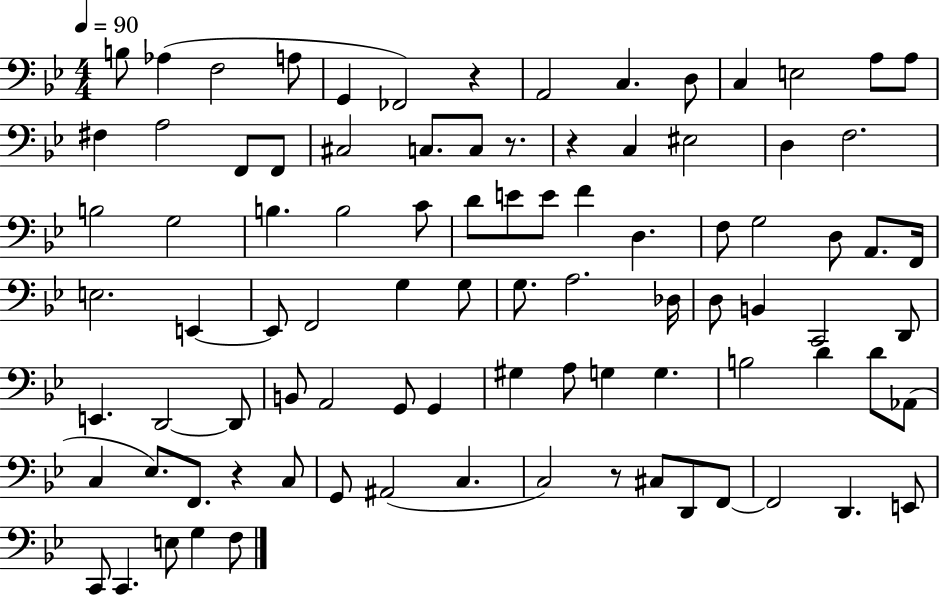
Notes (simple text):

B3/e Ab3/q F3/h A3/e G2/q Fb2/h R/q A2/h C3/q. D3/e C3/q E3/h A3/e A3/e F#3/q A3/h F2/e F2/e C#3/h C3/e. C3/e R/e. R/q C3/q E#3/h D3/q F3/h. B3/h G3/h B3/q. B3/h C4/e D4/e E4/e E4/e F4/q D3/q. F3/e G3/h D3/e A2/e. F2/s E3/h. E2/q E2/e F2/h G3/q G3/e G3/e. A3/h. Db3/s D3/e B2/q C2/h D2/e E2/q. D2/h D2/e B2/e A2/h G2/e G2/q G#3/q A3/e G3/q G3/q. B3/h D4/q D4/e Ab2/e C3/q Eb3/e. F2/e. R/q C3/e G2/e A#2/h C3/q. C3/h R/e C#3/e D2/e F2/e F2/h D2/q. E2/e C2/e C2/q. E3/e G3/q F3/e